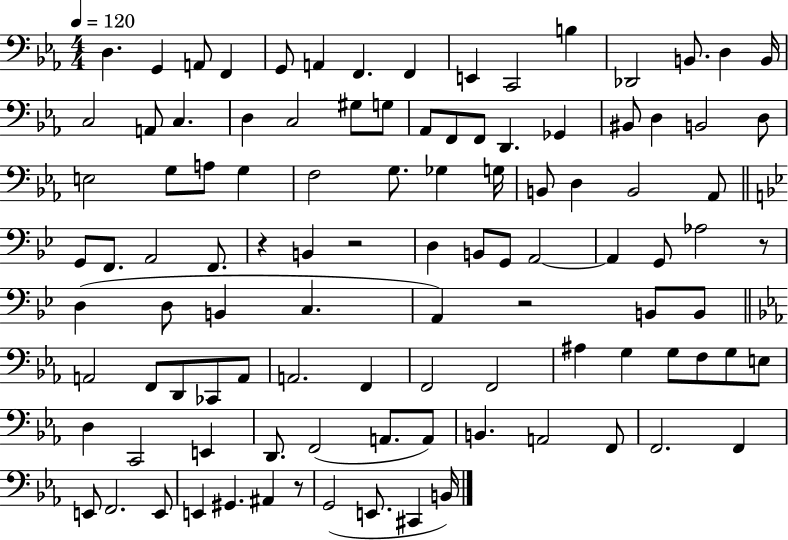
{
  \clef bass
  \numericTimeSignature
  \time 4/4
  \key ees \major
  \tempo 4 = 120
  d4. g,4 a,8 f,4 | g,8 a,4 f,4. f,4 | e,4 c,2 b4 | des,2 b,8. d4 b,16 | \break c2 a,8 c4. | d4 c2 gis8 g8 | aes,8 f,8 f,8 d,4. ges,4 | bis,8 d4 b,2 d8 | \break e2 g8 a8 g4 | f2 g8. ges4 g16 | b,8 d4 b,2 aes,8 | \bar "||" \break \key bes \major g,8 f,8. a,2 f,8. | r4 b,4 r2 | d4 b,8 g,8 a,2~ | a,4 g,8 aes2 r8 | \break d4( d8 b,4 c4. | a,4) r2 b,8 b,8 | \bar "||" \break \key ees \major a,2 f,8 d,8 ces,8 a,8 | a,2. f,4 | f,2 f,2 | ais4 g4 g8 f8 g8 e8 | \break d4 c,2 e,4 | d,8. f,2( a,8. a,8) | b,4. a,2 f,8 | f,2. f,4 | \break e,8 f,2. e,8 | e,4 gis,4. ais,4 r8 | g,2( e,8. cis,4 b,16) | \bar "|."
}